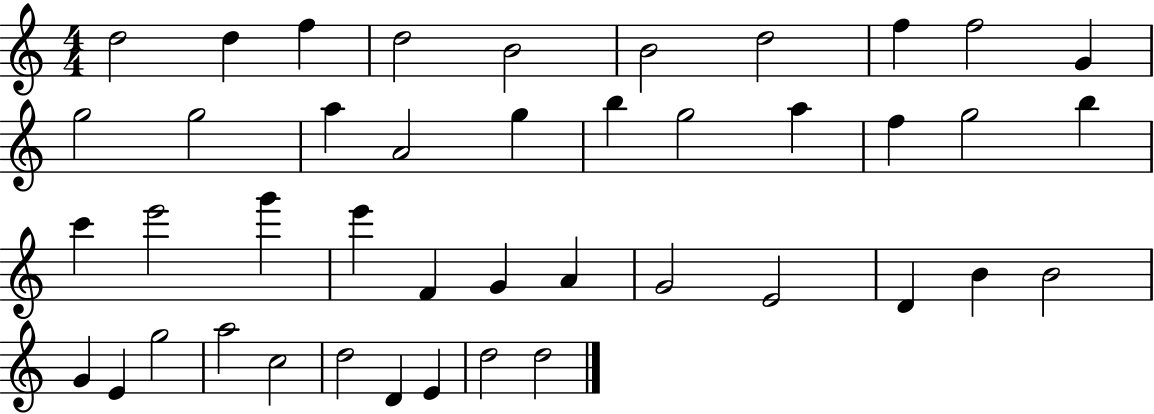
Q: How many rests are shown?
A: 0